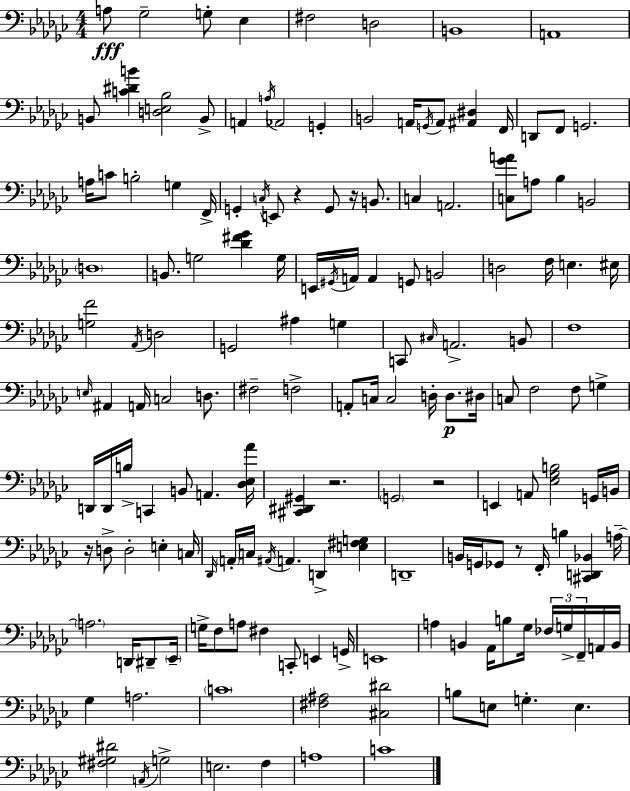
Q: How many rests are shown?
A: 6